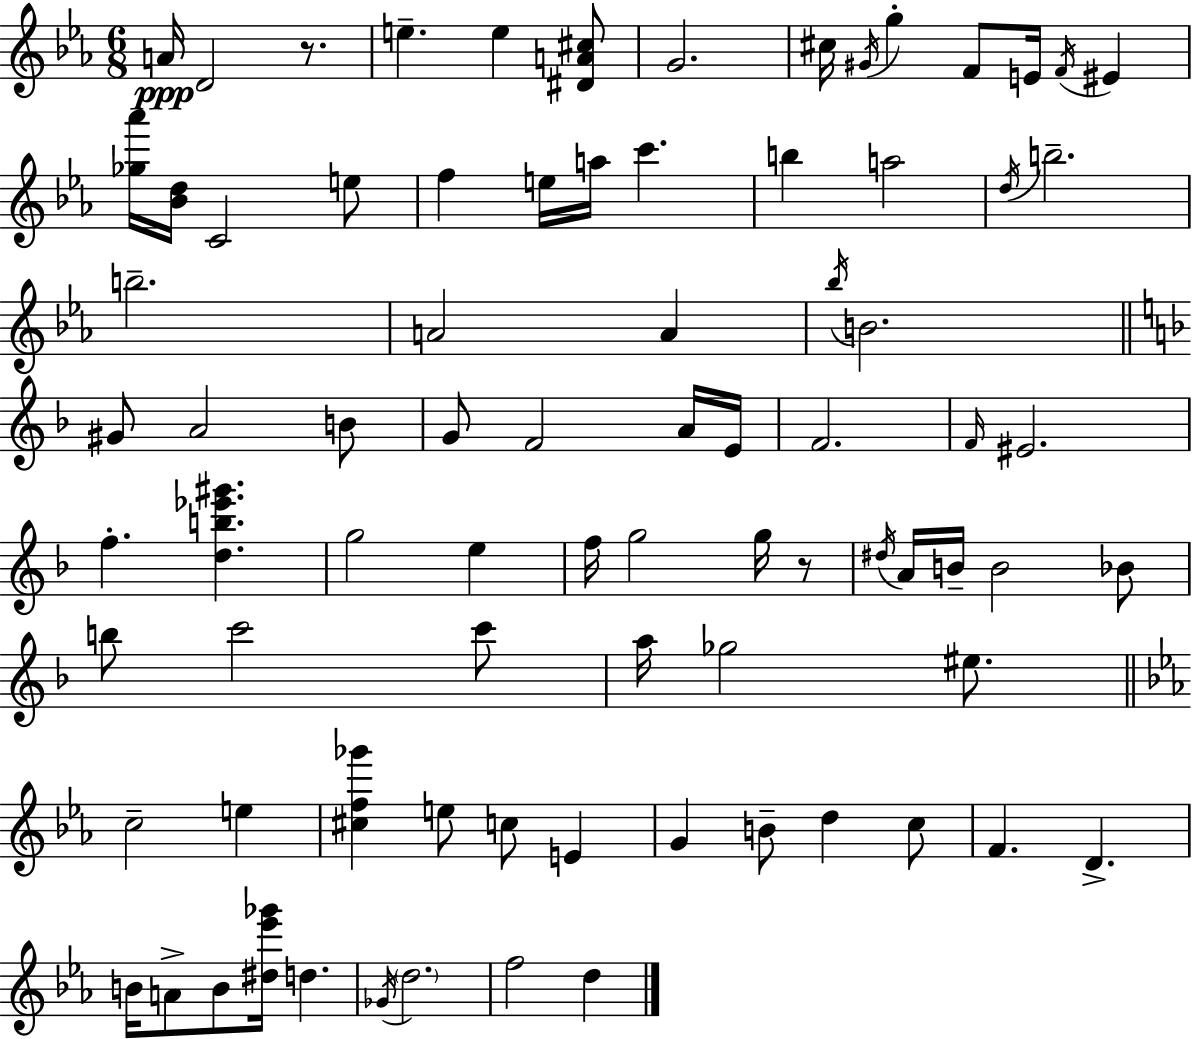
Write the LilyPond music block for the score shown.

{
  \clef treble
  \numericTimeSignature
  \time 6/8
  \key ees \major
  a'16\ppp d'2 r8. | e''4.-- e''4 <dis' a' cis''>8 | g'2. | cis''16 \acciaccatura { gis'16 } g''4-. f'8 e'16 \acciaccatura { f'16 } eis'4 | \break <ges'' aes'''>16 <bes' d''>16 c'2 e''8 | f''4 e''16 a''16 c'''4. | b''4 a''2 | \acciaccatura { d''16 } b''2.-- | \break b''2.-- | a'2 a'4 | \acciaccatura { bes''16 } b'2. | \bar "||" \break \key f \major gis'8 a'2 b'8 | g'8 f'2 a'16 e'16 | f'2. | \grace { f'16 } eis'2. | \break f''4.-. <d'' b'' ees''' gis'''>4. | g''2 e''4 | f''16 g''2 g''16 r8 | \acciaccatura { dis''16 } a'16 b'16-- b'2 bes'8 | \break b''8 c'''2 c'''8 | a''16 ges''2 eis''8. | \bar "||" \break \key ees \major c''2-- e''4 | <cis'' f'' ges'''>4 e''8 c''8 e'4 | g'4 b'8-- d''4 c''8 | f'4. d'4.-> | \break b'16 a'8-> b'8 <dis'' ees''' ges'''>16 d''4. | \acciaccatura { ges'16 } \parenthesize d''2. | f''2 d''4 | \bar "|."
}